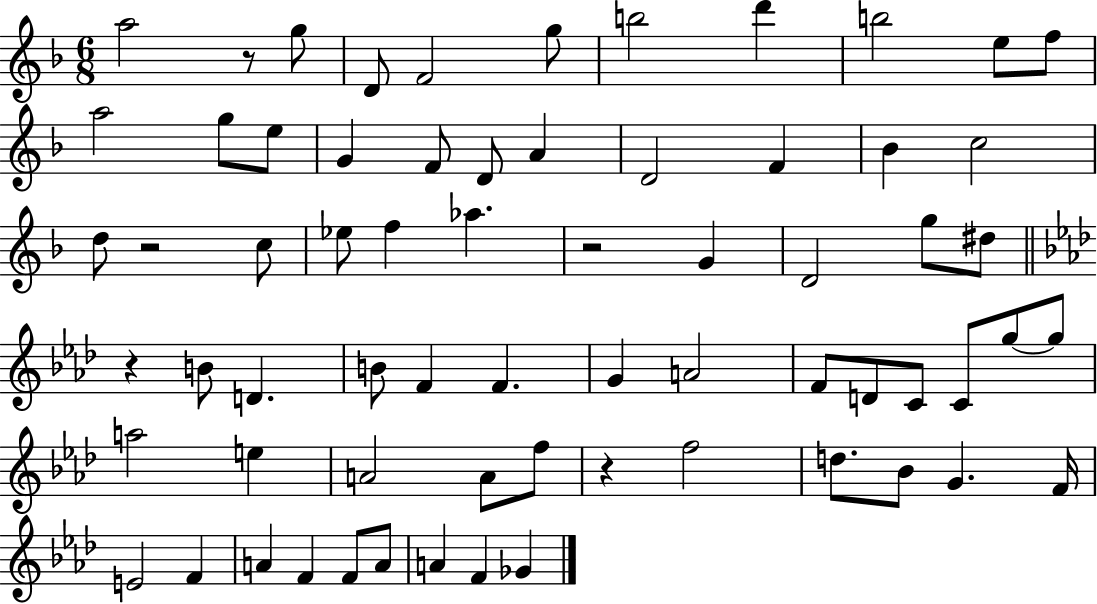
A5/h R/e G5/e D4/e F4/h G5/e B5/h D6/q B5/h E5/e F5/e A5/h G5/e E5/e G4/q F4/e D4/e A4/q D4/h F4/q Bb4/q C5/h D5/e R/h C5/e Eb5/e F5/q Ab5/q. R/h G4/q D4/h G5/e D#5/e R/q B4/e D4/q. B4/e F4/q F4/q. G4/q A4/h F4/e D4/e C4/e C4/e G5/e G5/e A5/h E5/q A4/h A4/e F5/e R/q F5/h D5/e. Bb4/e G4/q. F4/s E4/h F4/q A4/q F4/q F4/e A4/e A4/q F4/q Gb4/q